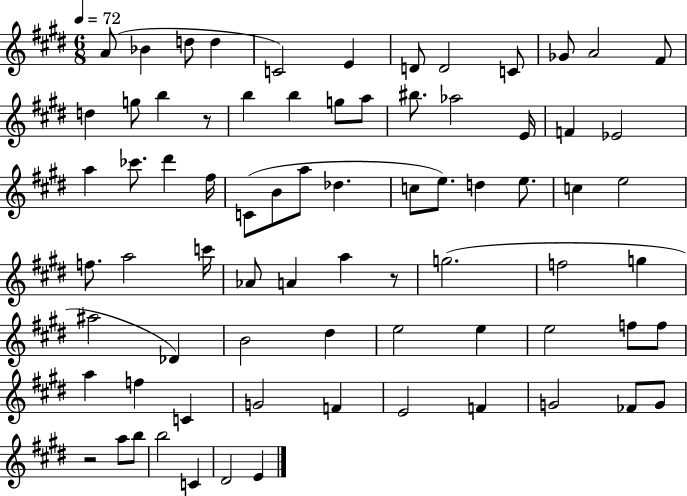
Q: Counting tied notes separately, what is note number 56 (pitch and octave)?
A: F5